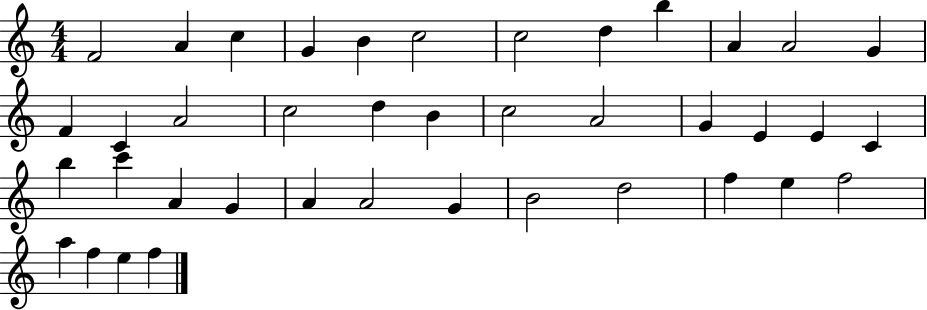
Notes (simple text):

F4/h A4/q C5/q G4/q B4/q C5/h C5/h D5/q B5/q A4/q A4/h G4/q F4/q C4/q A4/h C5/h D5/q B4/q C5/h A4/h G4/q E4/q E4/q C4/q B5/q C6/q A4/q G4/q A4/q A4/h G4/q B4/h D5/h F5/q E5/q F5/h A5/q F5/q E5/q F5/q